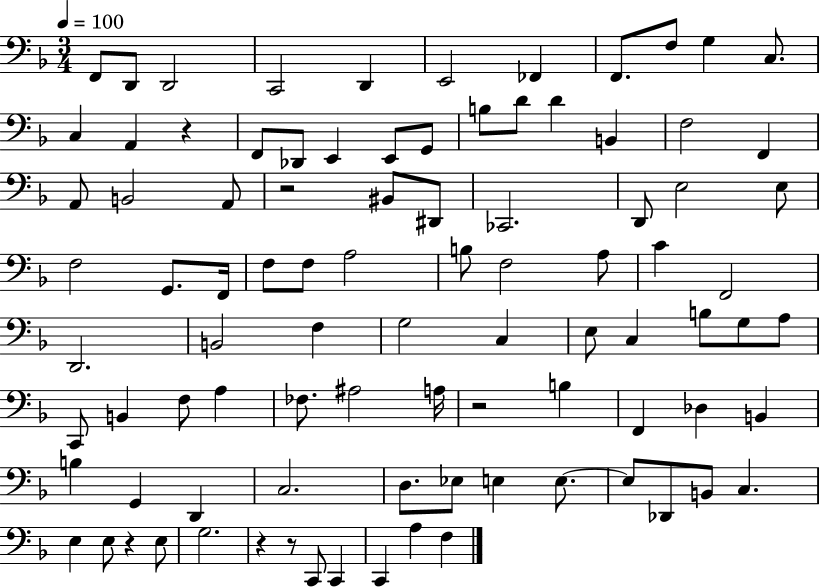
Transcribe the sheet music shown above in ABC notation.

X:1
T:
M:3/4
L:1/8
Q:1/4=100
K:F clef=bass
F,, D,, D,,4 | C,,4 D,,2 | E,,4 _F,,2 | F,,3/2 F, G,2 C,3/2 |
C,2 A,,2 z2 | F,, _D,, E,,2 E,, G,, | =B, D D2 =B,,2 | F,4 F,,2 |
A,, =B,,4 A,, | z4 ^B,, ^D,, | _C,,6 | D,, E,4 E, |
F,4 G,,3/2 F,,/2 | F, F, A,4 | =B, F,4 A, | C2 F,,4 |
D,,6 | =B,,4 F,2 | G,4 C,2 | E, C,2 =B, G, A, |
C,, =B,,2 F, A,2 | _F,3/2 ^A,4 =A,/2 | z4 =B,2 | F,,2 _D,2 =B,,2 |
=B,2 G,,2 D,,2 | C,6 | D,3/2 _E, =E,2 =E,3/2- | E, _D,, =B,, C,3 |
E,2 E, z2 E, | G,6 | z2 z C,, C,,2 | C,,2 A,2 F,2 |]